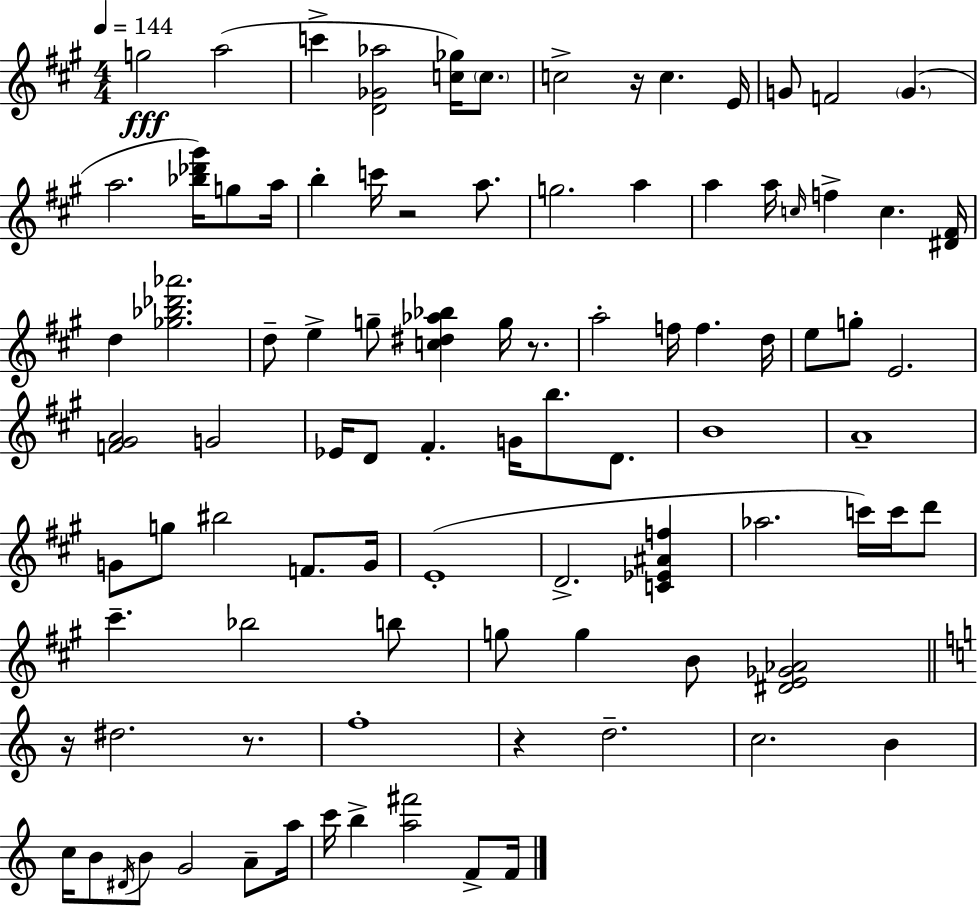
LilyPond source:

{
  \clef treble
  \numericTimeSignature
  \time 4/4
  \key a \major
  \tempo 4 = 144
  g''2\fff a''2( | c'''4-> <d' ges' aes''>2 <c'' ges''>16) \parenthesize c''8. | c''2-> r16 c''4. e'16 | g'8 f'2 \parenthesize g'4.( | \break a''2. <bes'' des''' gis'''>16) g''8 a''16 | b''4-. c'''16 r2 a''8. | g''2. a''4 | a''4 a''16 \grace { c''16 } f''4-> c''4. <dis' fis'>16 | \break d''4 <ges'' bes'' des''' aes'''>2. | d''8-- e''4-> g''8-- <c'' dis'' aes'' bes''>4 g''16 r8. | a''2-. f''16 f''4. d''16 | e''8 g''8-. e'2. | \break <f' gis' a'>2 g'2 | ees'16 d'8 fis'4.-. g'16 b''8. d'8. | b'1 | a'1-- | \break g'8 g''8 bis''2 f'8. g'16 | e'1-.( | d'2.-> <c' ees' ais' f''>4 | aes''2. c'''16) c'''16 d'''8 | \break cis'''4.-- bes''2 b''8 | g''8 g''4 b'8 <dis' e' ges' aes'>2 | \bar "||" \break \key c \major r16 dis''2. r8. | f''1-. | r4 d''2.-- | c''2. b'4 | \break c''16 b'8 \acciaccatura { dis'16 } b'8 g'2 a'8-- a''16 | c'''16 b''4-> <a'' fis'''>2 f'8-> f'16 | \bar "|."
}